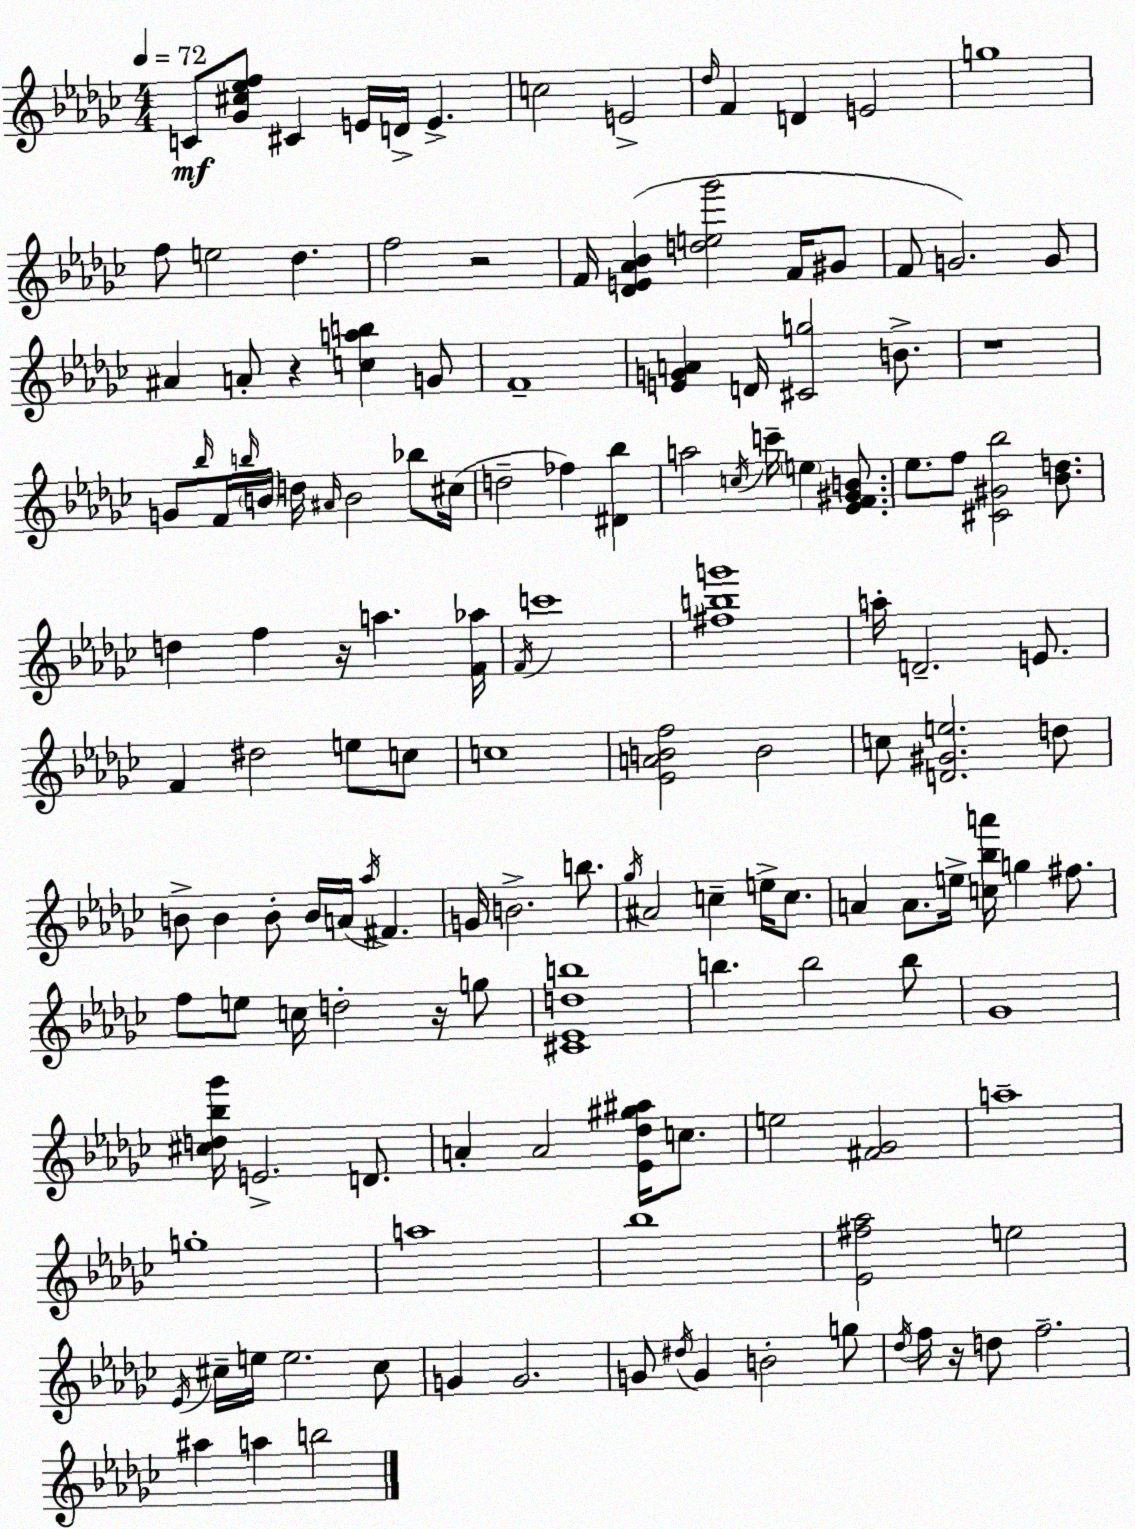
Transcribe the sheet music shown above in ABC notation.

X:1
T:
M:4/4
L:1/8
Q:1/4=72
K:Ebm
!mf!=C [G^cef] ^C2 =E/2 !accent!=D/2 !accent!=E3 | =c4 !accent!=E4 | {d/2} F2 =D2 =E4 | =g8 |
f =e4 d3 | f4 z4 | F/2 ([D=EAB]2 [=d=eg']4 F/2 ^G | F =G6) =G |
^A2 .=A z2 [=c=a=b]2 =G | !tenuto!F8 | [=E=G=A]2 =D/2 [^C=g]4 !accent!=B3/2 | z8 |
=G {b/2} F/2 {=b/2} =B/2 =d/2 {^A/2} =B4 _b (^c/2 | !tenuto!=d4 _f2) [^Db]2 | =a4 {/=c/2} !tenuto!=c'/2 =e2 [_EF^G=B]3/2 | e3/2 f [^C^Gb]4 [B=d]3/2 |
=d2 f2 z/2 =a3 [F_a]/2 | {/F/2} =c'8 | [^f=b=g']8 | .=a/2 !tenuto!=D6 =E3/2 |
F2 ^d4 =e =c | =c8 | [E=A=Bf]4 =B4 | =c [=D^G=e]6 =d |
!accent!=B =B2 .=B =B/2 (=A/2 {/_a/2} ^F3) | =G/2 !accent!=B6 =b3/2 | {/g/2} ^A4 !tenuto!=c2 !accent!=e/2 =c3/2 | =A2 =A3/2 !accent!=e/2 [=cb=a']/2 =g2 ^f3/2 |
f =e =c/2 .=d4 z/2 =g | [^CE=d=b]8 | =b3 =b4 =b | G8 |
[^c=dbg']/2 !accent!=E6 =D3/2 | .=A2 =A4 [Ed^g^a]/2 =c3/2 | =e4 [^FG]4 | !tenuto!=a8 |
.=g8 | =a8 | b8 | [E^fa]4 =e4 |
{/E/2} !tenuto!^c/2 =e/2 =e6 ^c | =G2 =G6 | =G {/^d/2} =G2 .=B4 =g | {/d/2} f/2 z/2 =d !tenuto!f6 |
^a2 =a2 =b4 |]